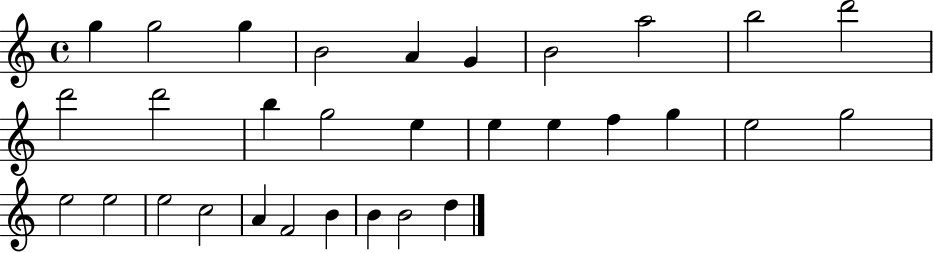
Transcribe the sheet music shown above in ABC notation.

X:1
T:
M:C
L:1/8
K:C
g2 g4 g2 | B4 A2 G2 | B4 a4 | b4 d'4 |
d'4 d'4 | b2 g4 e2 | e2 e2 f2 g2 | e4 g4 |
e4 e4 | e4 c4 | A2 F4 B2 | B2 B4 d2 |]